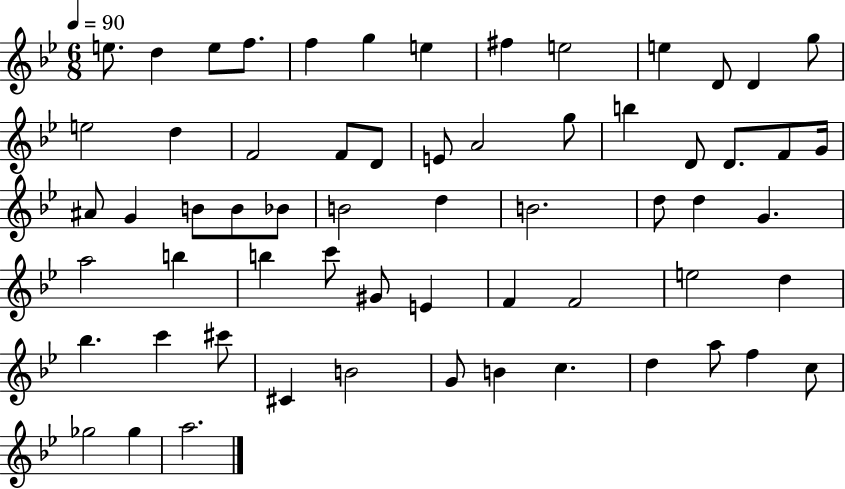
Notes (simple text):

E5/e. D5/q E5/e F5/e. F5/q G5/q E5/q F#5/q E5/h E5/q D4/e D4/q G5/e E5/h D5/q F4/h F4/e D4/e E4/e A4/h G5/e B5/q D4/e D4/e. F4/e G4/s A#4/e G4/q B4/e B4/e Bb4/e B4/h D5/q B4/h. D5/e D5/q G4/q. A5/h B5/q B5/q C6/e G#4/e E4/q F4/q F4/h E5/h D5/q Bb5/q. C6/q C#6/e C#4/q B4/h G4/e B4/q C5/q. D5/q A5/e F5/q C5/e Gb5/h Gb5/q A5/h.